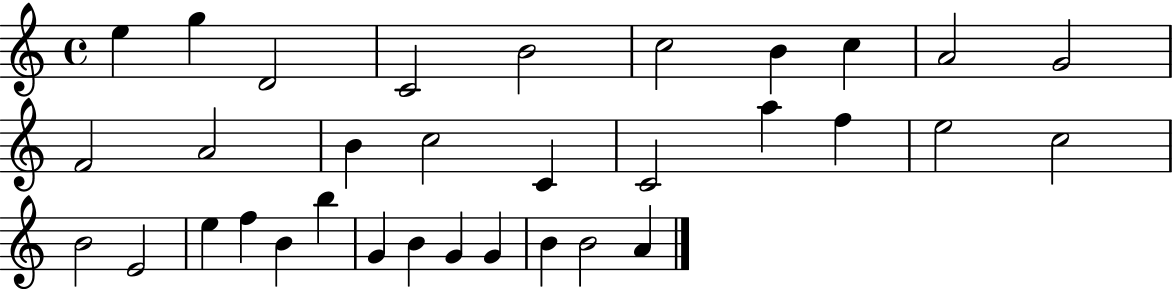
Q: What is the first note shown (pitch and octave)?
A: E5